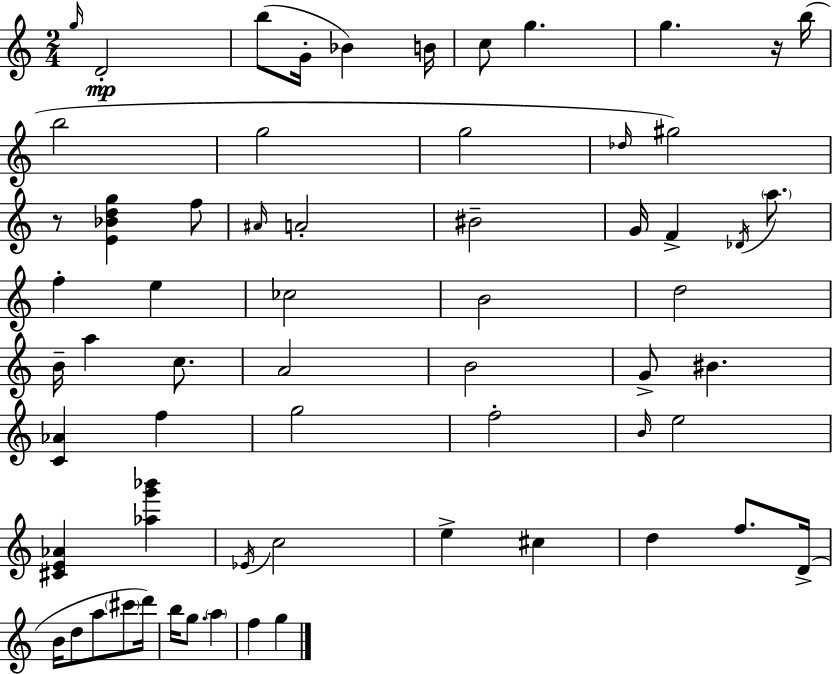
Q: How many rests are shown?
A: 2